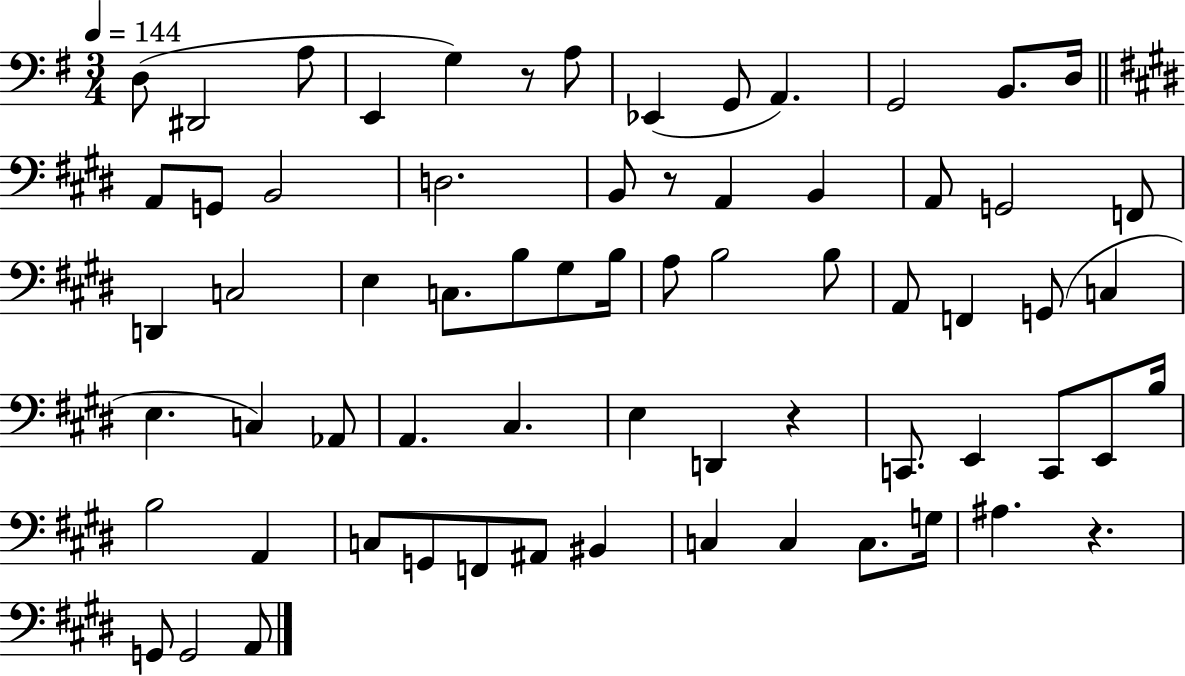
{
  \clef bass
  \numericTimeSignature
  \time 3/4
  \key g \major
  \tempo 4 = 144
  d8( dis,2 a8 | e,4 g4) r8 a8 | ees,4( g,8 a,4.) | g,2 b,8. d16 | \break \bar "||" \break \key e \major a,8 g,8 b,2 | d2. | b,8 r8 a,4 b,4 | a,8 g,2 f,8 | \break d,4 c2 | e4 c8. b8 gis8 b16 | a8 b2 b8 | a,8 f,4 g,8( c4 | \break e4. c4) aes,8 | a,4. cis4. | e4 d,4 r4 | c,8. e,4 c,8 e,8 b16 | \break b2 a,4 | c8 g,8 f,8 ais,8 bis,4 | c4 c4 c8. g16 | ais4. r4. | \break g,8 g,2 a,8 | \bar "|."
}